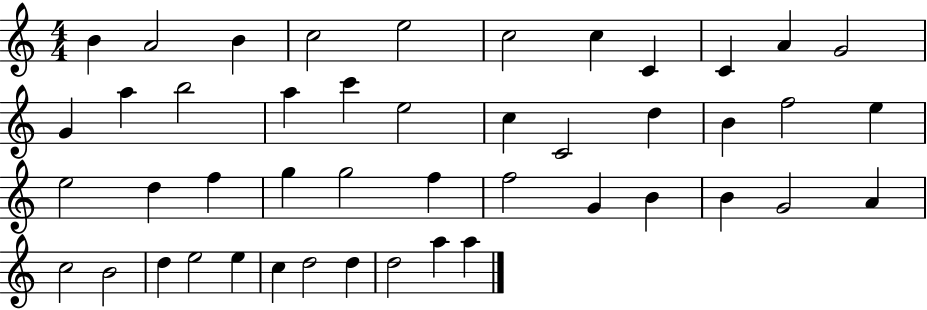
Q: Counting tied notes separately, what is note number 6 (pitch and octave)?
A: C5